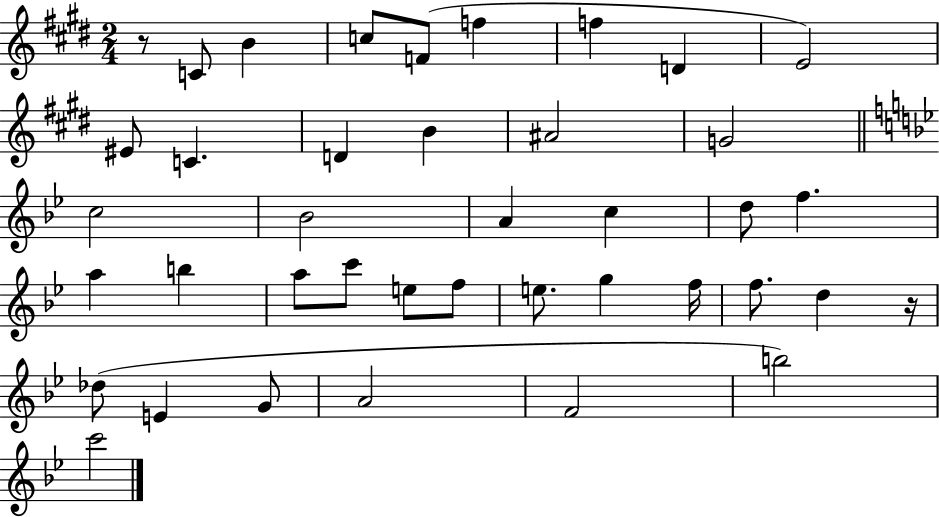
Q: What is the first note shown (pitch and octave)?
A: C4